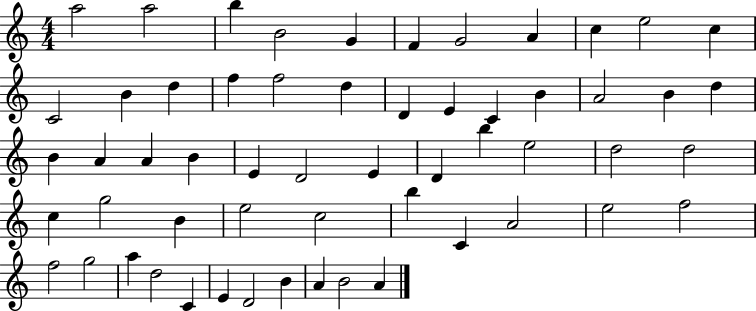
A5/h A5/h B5/q B4/h G4/q F4/q G4/h A4/q C5/q E5/h C5/q C4/h B4/q D5/q F5/q F5/h D5/q D4/q E4/q C4/q B4/q A4/h B4/q D5/q B4/q A4/q A4/q B4/q E4/q D4/h E4/q D4/q B5/q E5/h D5/h D5/h C5/q G5/h B4/q E5/h C5/h B5/q C4/q A4/h E5/h F5/h F5/h G5/h A5/q D5/h C4/q E4/q D4/h B4/q A4/q B4/h A4/q